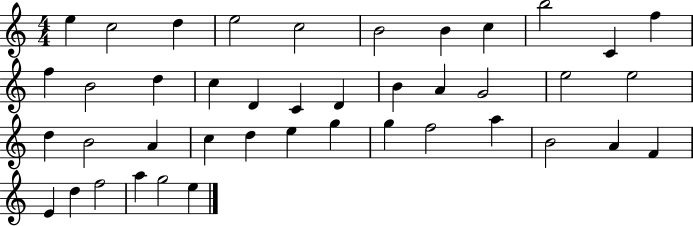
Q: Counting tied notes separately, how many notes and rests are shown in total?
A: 42